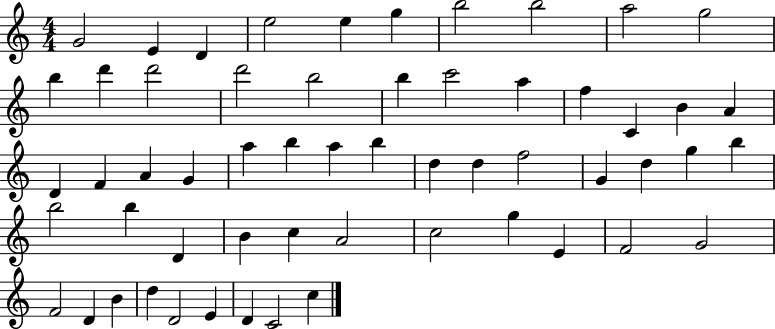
{
  \clef treble
  \numericTimeSignature
  \time 4/4
  \key c \major
  g'2 e'4 d'4 | e''2 e''4 g''4 | b''2 b''2 | a''2 g''2 | \break b''4 d'''4 d'''2 | d'''2 b''2 | b''4 c'''2 a''4 | f''4 c'4 b'4 a'4 | \break d'4 f'4 a'4 g'4 | a''4 b''4 a''4 b''4 | d''4 d''4 f''2 | g'4 d''4 g''4 b''4 | \break b''2 b''4 d'4 | b'4 c''4 a'2 | c''2 g''4 e'4 | f'2 g'2 | \break f'2 d'4 b'4 | d''4 d'2 e'4 | d'4 c'2 c''4 | \bar "|."
}